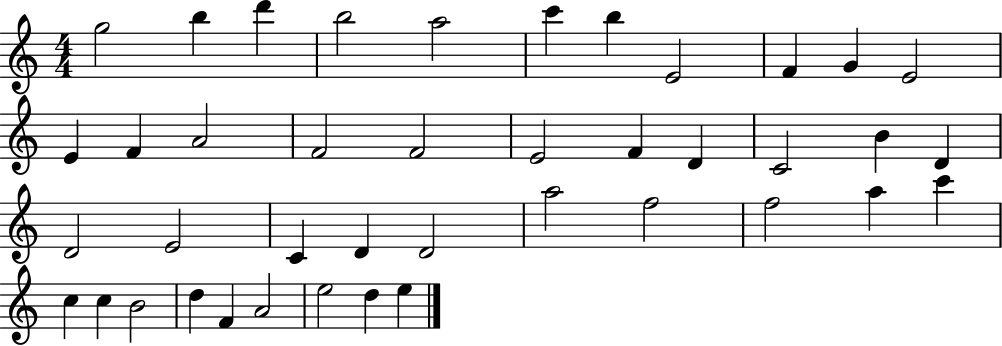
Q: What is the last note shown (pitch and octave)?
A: E5